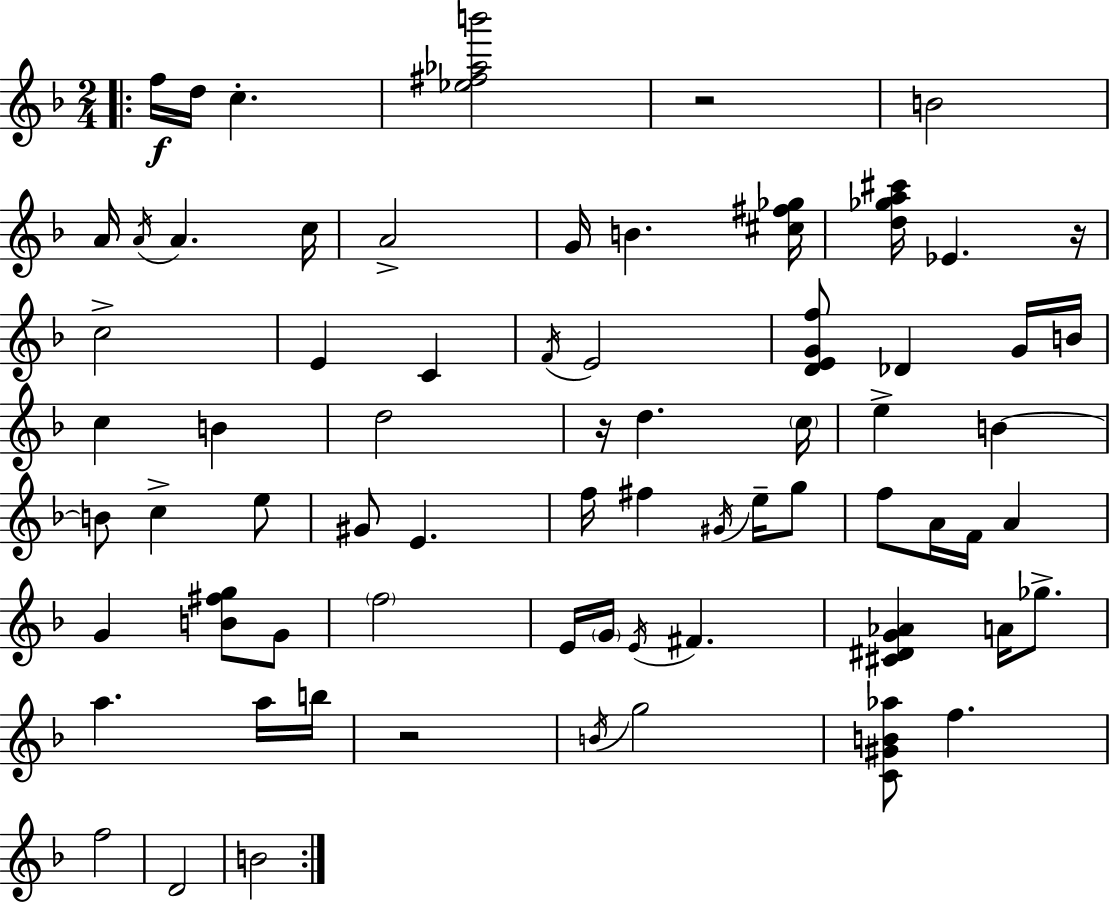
X:1
T:
M:2/4
L:1/8
K:Dm
|: !f!f/2 d/2 .c3 | [_e^f_a=b']4 | z4 | =B4 |
A/2 {/A/2} A3 c/2 | !accent!A4 | G/2 =B3 [^c^f_g]/2 | [d_ga^c']/2 _E3 z/2 |
!accent!c4 | E2 C2 | {/F/2} E4 | [DEGf] _D2 G/2 =B/2 |
c2 =B2 | d4 | z/2 d3 c/2 | !accent!e2 =B2- |
=B !accent!c2 e | ^G E3 | f/2 ^f2 {/^G/2} !tenuto!e/2 =g | f A/2 F/2 A2 |
G2 [=B^fg] G | f4 | E/2 G/2 {/E/2} ^F3 | [^C^DG_A]2 =A/2 !accent!_g3/2 |
a3 a/2 =b/2 | z4 | {/=B/2} g4 | [C^G=B_a] f3 |
f4 | D4 | =B4 :|